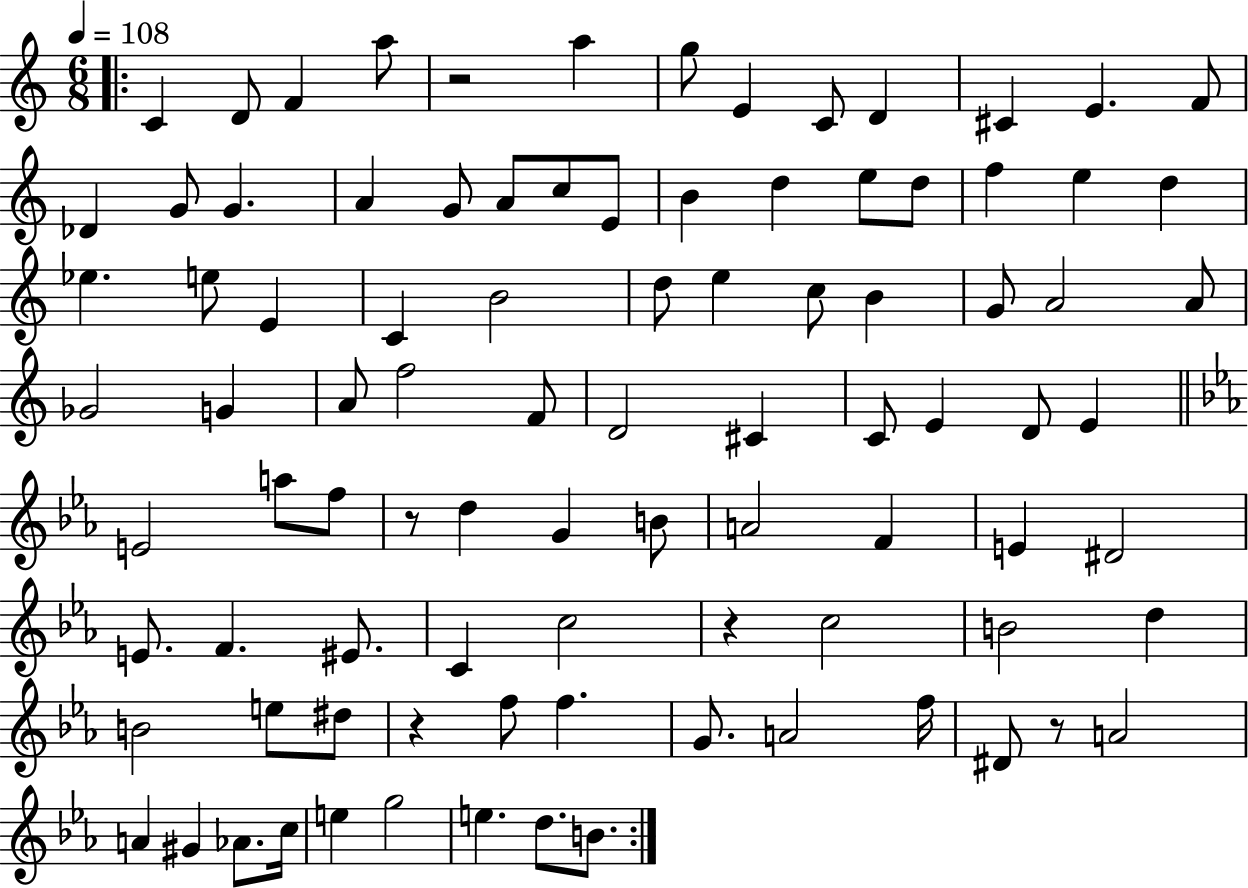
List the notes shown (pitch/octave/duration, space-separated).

C4/q D4/e F4/q A5/e R/h A5/q G5/e E4/q C4/e D4/q C#4/q E4/q. F4/e Db4/q G4/e G4/q. A4/q G4/e A4/e C5/e E4/e B4/q D5/q E5/e D5/e F5/q E5/q D5/q Eb5/q. E5/e E4/q C4/q B4/h D5/e E5/q C5/e B4/q G4/e A4/h A4/e Gb4/h G4/q A4/e F5/h F4/e D4/h C#4/q C4/e E4/q D4/e E4/q E4/h A5/e F5/e R/e D5/q G4/q B4/e A4/h F4/q E4/q D#4/h E4/e. F4/q. E#4/e. C4/q C5/h R/q C5/h B4/h D5/q B4/h E5/e D#5/e R/q F5/e F5/q. G4/e. A4/h F5/s D#4/e R/e A4/h A4/q G#4/q Ab4/e. C5/s E5/q G5/h E5/q. D5/e. B4/e.